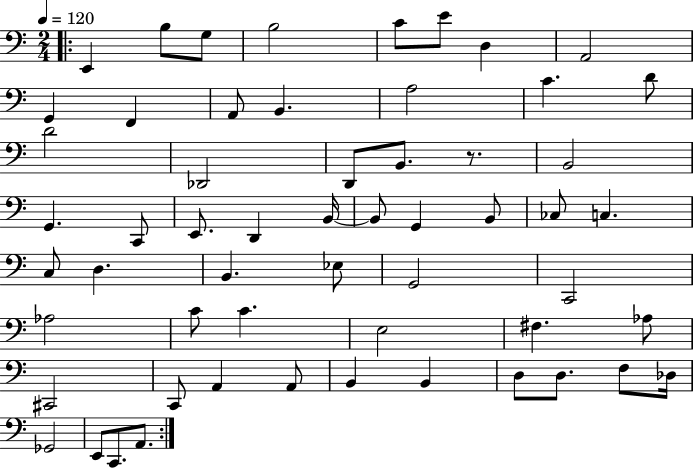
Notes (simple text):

E2/q B3/e G3/e B3/h C4/e E4/e D3/q A2/h G2/q F2/q A2/e B2/q. A3/h C4/q. D4/e D4/h Db2/h D2/e B2/e. R/e. B2/h G2/q. C2/e E2/e. D2/q B2/s B2/e G2/q B2/e Cb3/e C3/q. C3/e D3/q. B2/q. Eb3/e G2/h C2/h Ab3/h C4/e C4/q. E3/h F#3/q. Ab3/e C#2/h C2/e A2/q A2/e B2/q B2/q D3/e D3/e. F3/e Db3/s Gb2/h E2/e C2/e. A2/e.